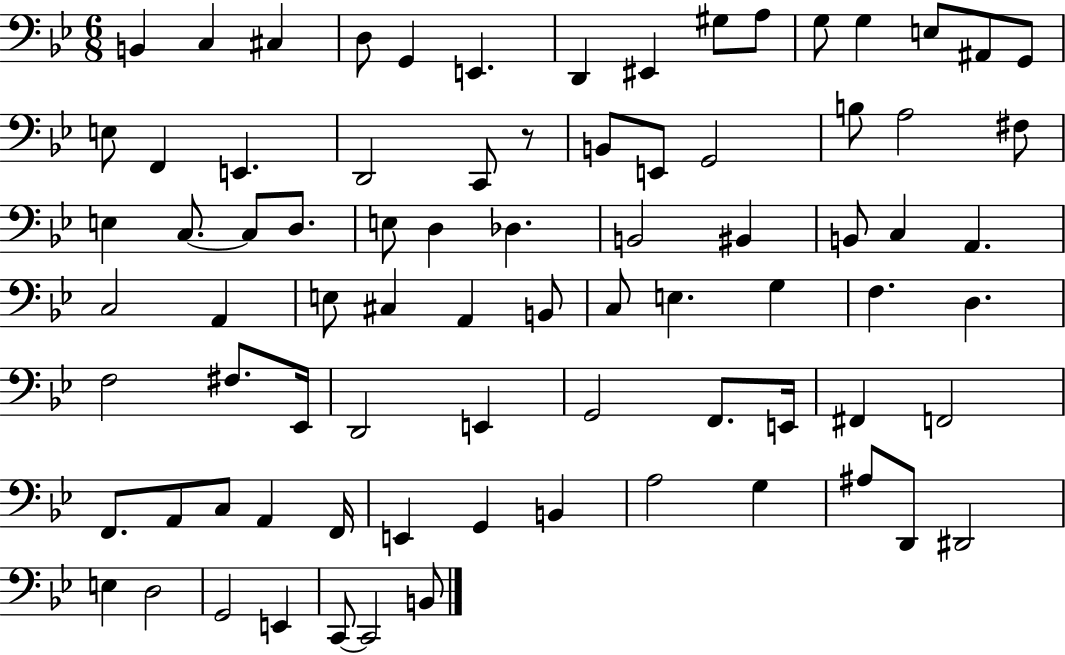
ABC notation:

X:1
T:
M:6/8
L:1/8
K:Bb clef=bass
=B,,2 C,2 ^C,2 | D, G,,2 =E,,3 | D,,2 ^E,,2 ^G, A, | G, G,2 =E, ^A,, G,, |
=E, F,,2 =E,,3 | D,,4 C,, z | =B,, =E,, G,,4 | =B, A,4 ^F, |
=E,2 C,3/2- C, D,3/2 | =E, D,2 _D,3 | =B,,4 ^B,,2 | =B,, C,2 A,,3 |
C,4 A,,2 | =E, ^C,2 A,,2 =B,, | C, =E,3 G,2 | F,3 D,3 |
F,4 ^F,3/2 E,,/2 | D,,4 =E,,2 | G,,4 F,,3/2 =E,,/2 | ^F,,2 =F,,4 |
F,,3/2 A,, C, A,,2 F,,/2 | =E,,2 G,,2 =B,,2 | A,4 G,2 | ^A, D,, ^D,,4 |
=E,2 D,4 | G,,4 =E,,2 | C,,- C,,4 =B,, |]